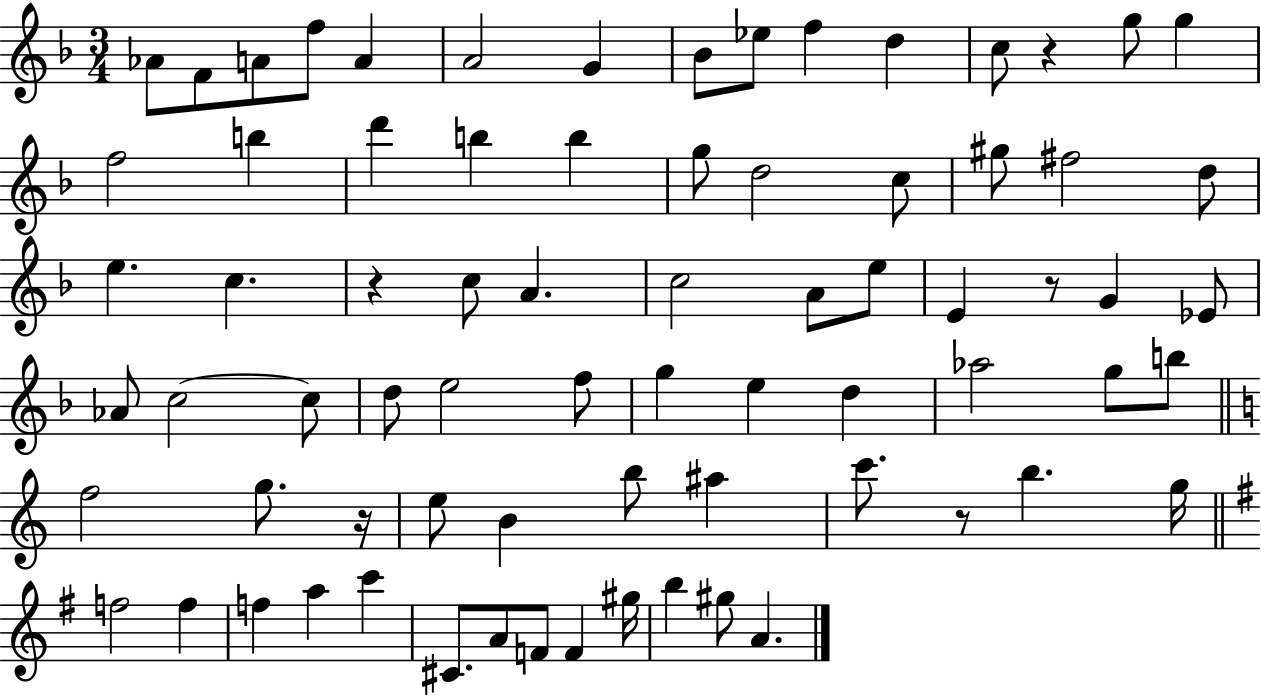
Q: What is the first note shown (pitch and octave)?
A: Ab4